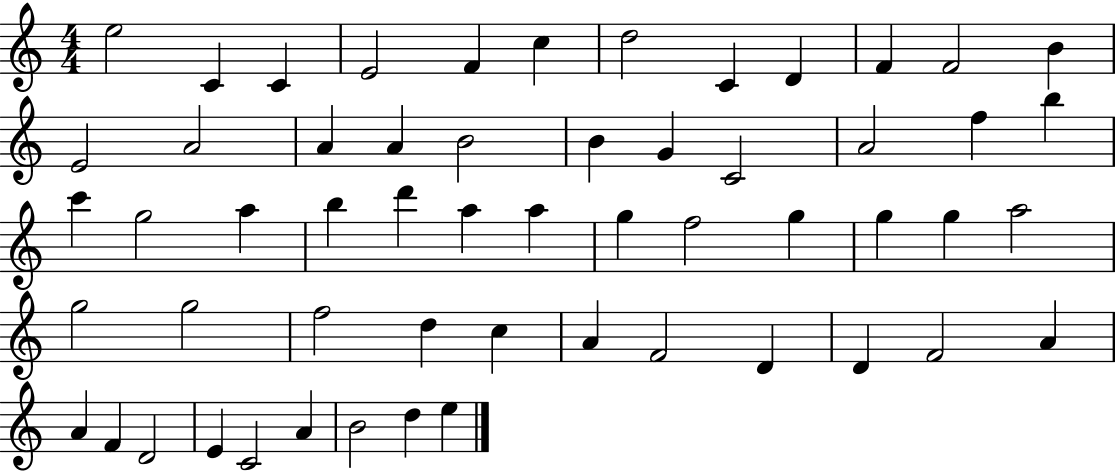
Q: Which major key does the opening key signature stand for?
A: C major